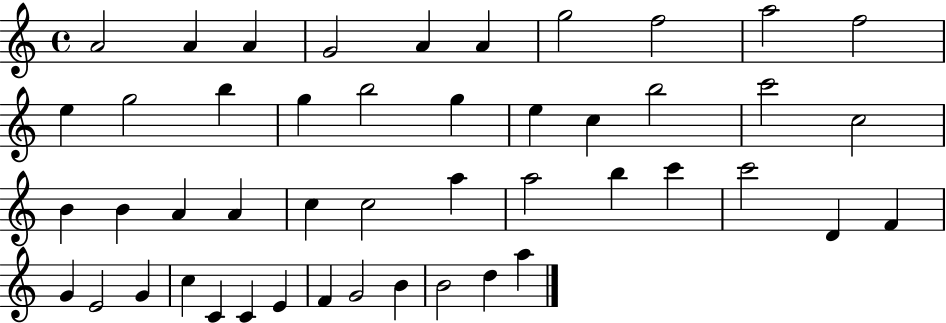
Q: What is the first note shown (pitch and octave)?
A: A4